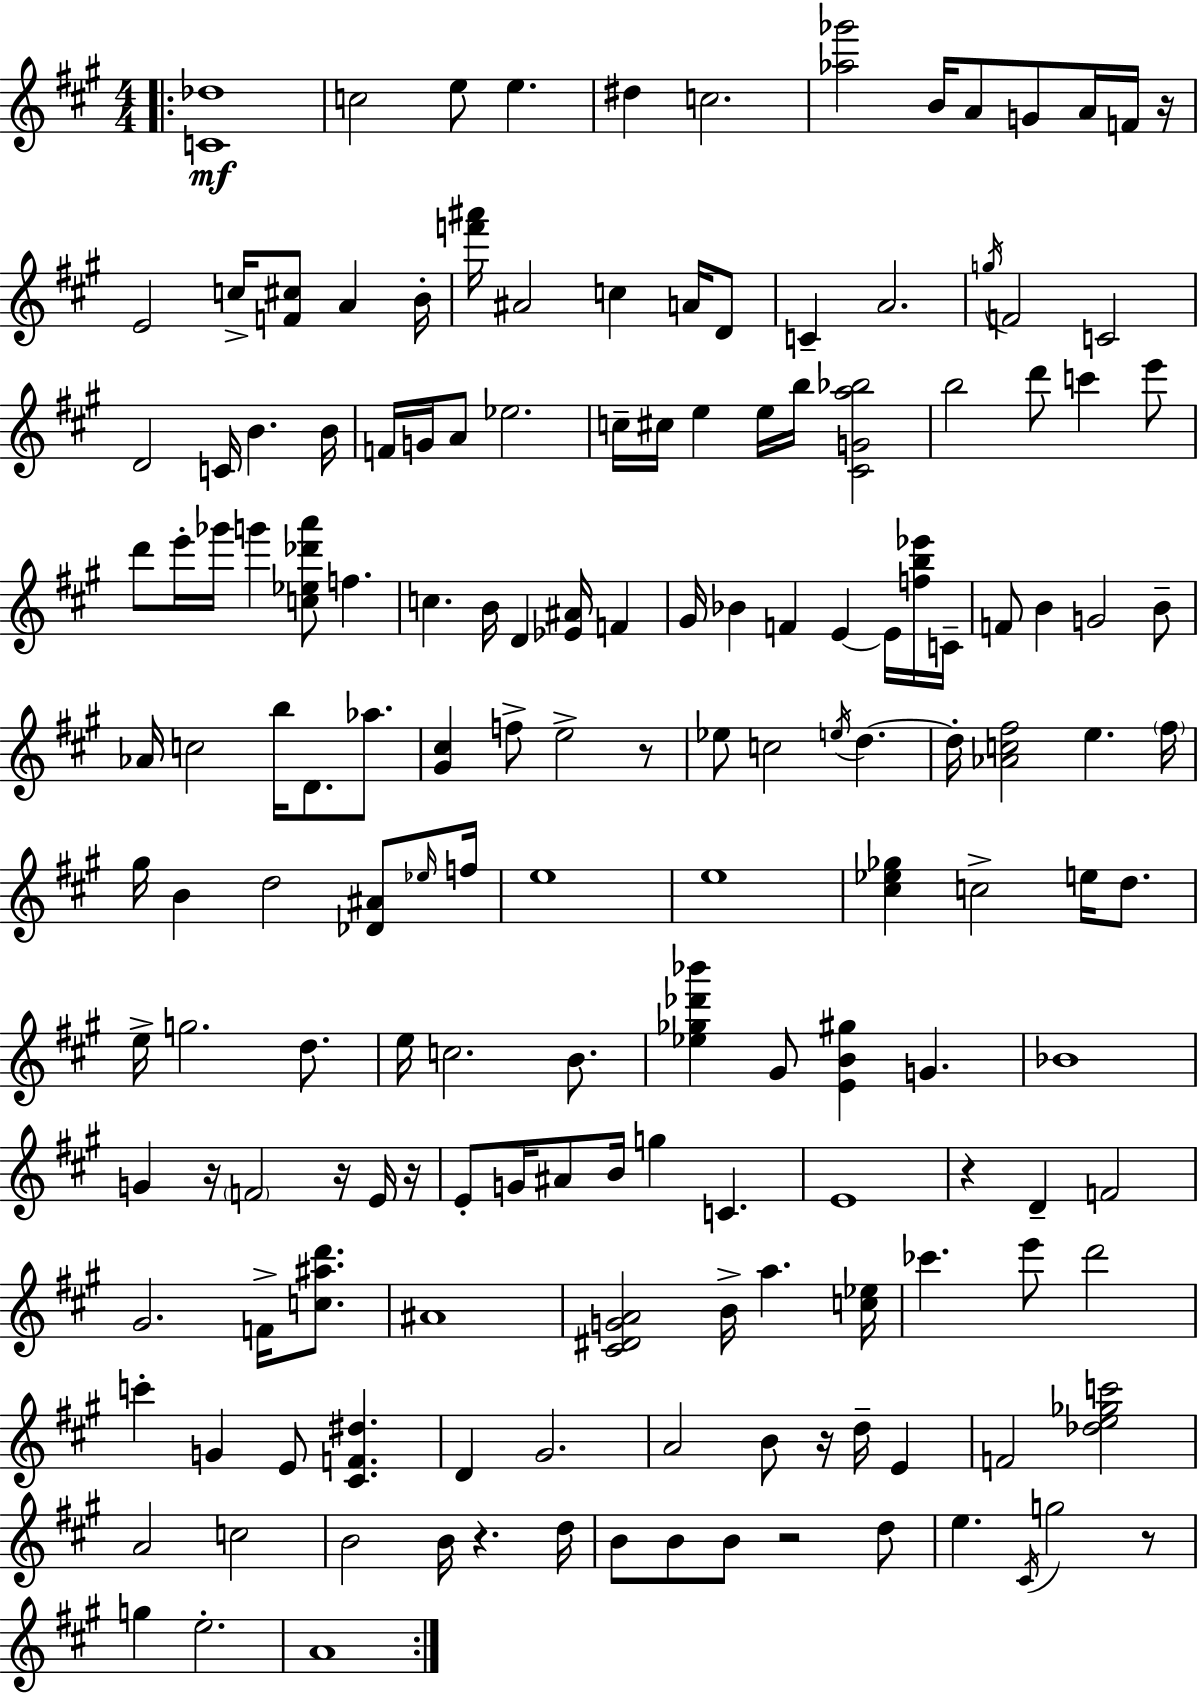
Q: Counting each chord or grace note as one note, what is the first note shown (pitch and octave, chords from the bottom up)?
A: [C4,Db5]